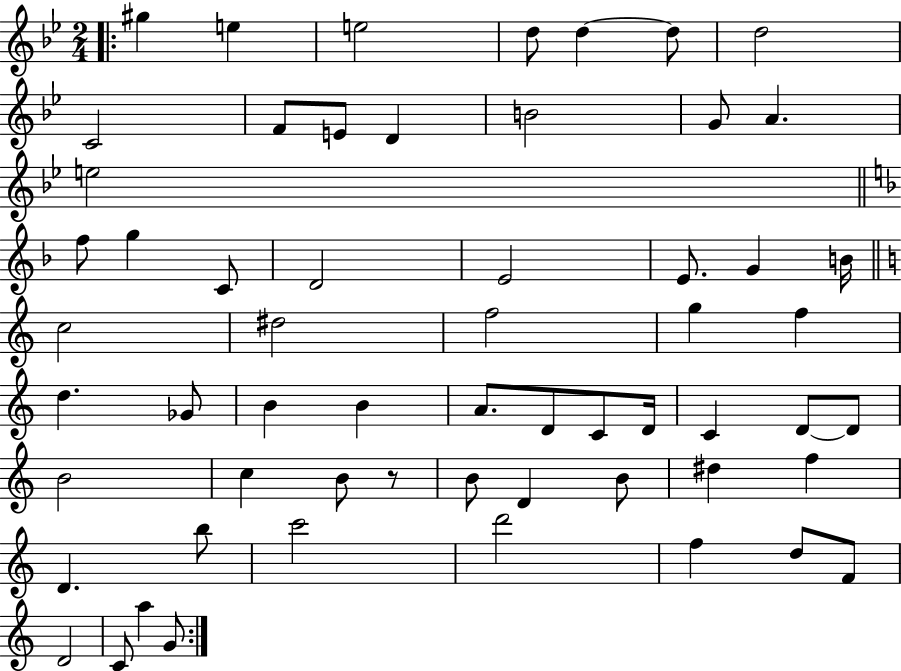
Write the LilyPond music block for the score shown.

{
  \clef treble
  \numericTimeSignature
  \time 2/4
  \key bes \major
  \repeat volta 2 { \bar ".|:" gis''4 e''4 | e''2 | d''8 d''4~ d''8 | d''2 | \break c'2 | f'8 e'8 d'4 | b'2 | g'8 a'4. | \break e''2 | \bar "||" \break \key f \major f''8 g''4 c'8 | d'2 | e'2 | e'8. g'4 b'16 | \break \bar "||" \break \key c \major c''2 | dis''2 | f''2 | g''4 f''4 | \break d''4. ges'8 | b'4 b'4 | a'8. d'8 c'8 d'16 | c'4 d'8~ d'8 | \break b'2 | c''4 b'8 r8 | b'8 d'4 b'8 | dis''4 f''4 | \break d'4. b''8 | c'''2 | d'''2 | f''4 d''8 f'8 | \break d'2 | c'8 a''4 g'8 | }
}